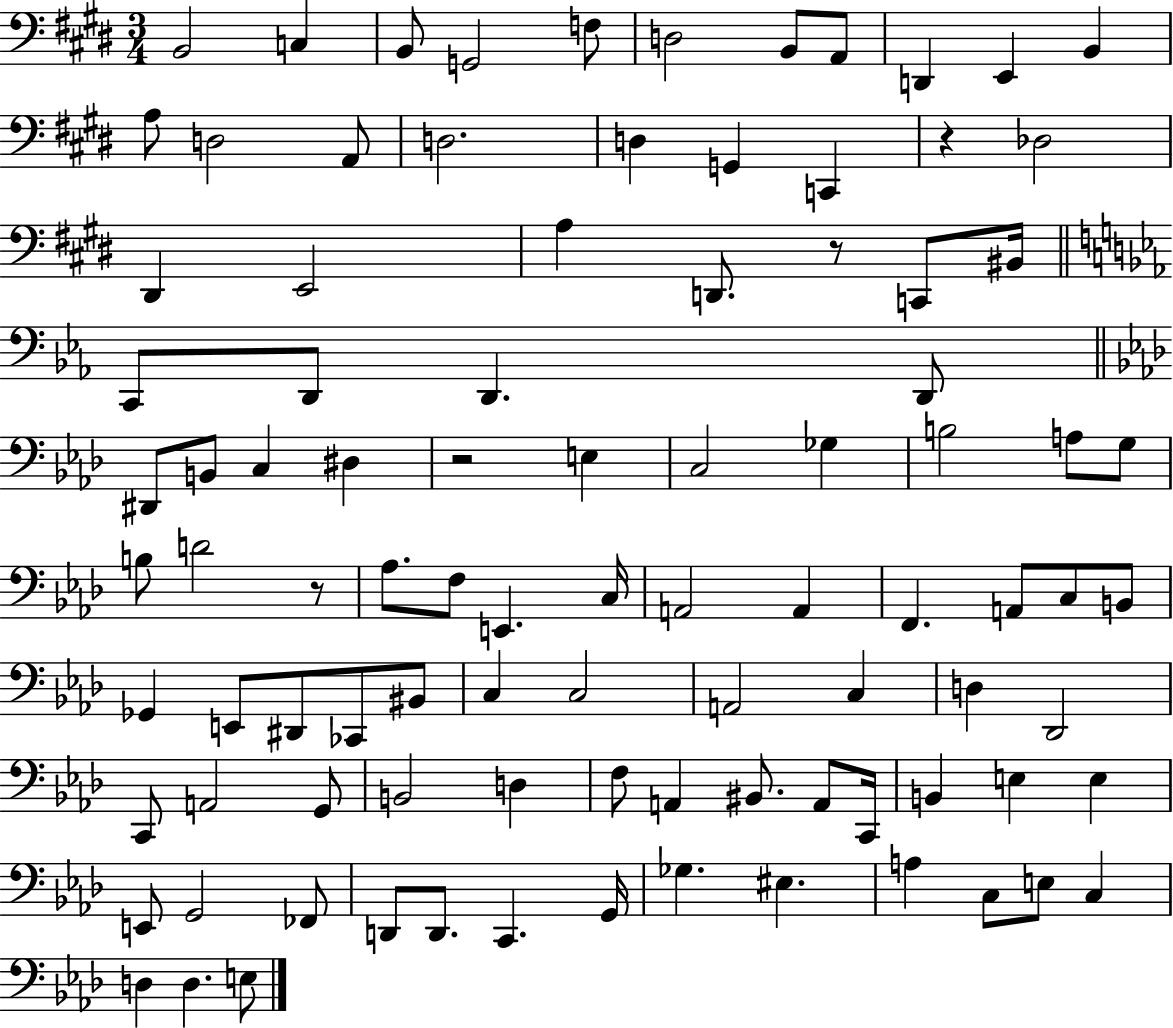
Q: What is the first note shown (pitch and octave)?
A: B2